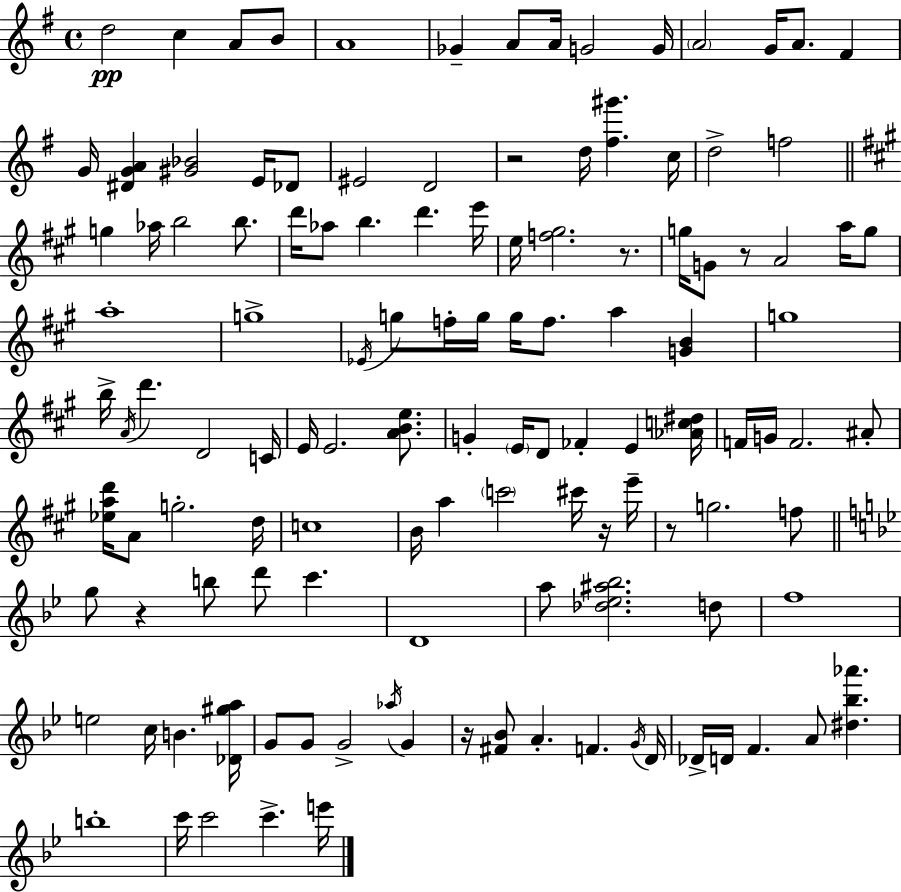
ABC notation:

X:1
T:
M:C
L:1/8
K:Em
!pp!d4 c2 A B | A8 | !tenuto!_G2 A A/2 =G4 =G/2 | A4 G/2 A3/2 F2 |
G/2 [^DGA]2 [^G_B]4 E/2 _D | ^E4 D4 | z4 d/2 [f^g']3 c/2 | !accent!d4 =f4 ||
K:A
=g2 _a/2 b4 b3/2 | d'/2 _a b3 d'3 e'/2 | e/2 [=fg]6 z3/2 | =g/2 =G z A4 a/2 =g |
.a8 | !accent!=g8 | {/_E/2} =g .=f/2 =g/2 =g/2 =f3/2 a2 [=GB]2 | =g8 |
!accent!b/2 {/A/2} d'3 D4 =C/2 | E/2 E6 [ABe]3/2 | .=G2 E/2 D ._F2 E2 [_A=c^d]/2 | =F/2 =G/2 =F6 .^A |
[_ead']/2 A .=g6 d/2 | =c8 | B/2 a2 =c'4 ^c'/2 z/2 !tenuto!e'/2 | z =g6 =f ||
K:Bb
g z2 =b d' c'3 | D8 | a [_de^ab]6 =d | f8 |
=e4 c/2 =B3 [_D^ga]/2 | G G !accent!G4 {/_a/2} G2 | z/2 [^FB] .A3 =F3 {/G/2} D/2 | !accent!_D/2 =D/2 F3 A [^db_a']3 |
.=b8 | c'/2 c'4 !accent!c'3 =e'/2 |]